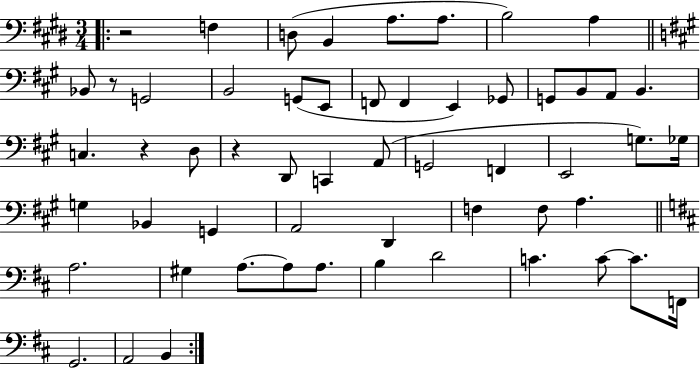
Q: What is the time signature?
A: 3/4